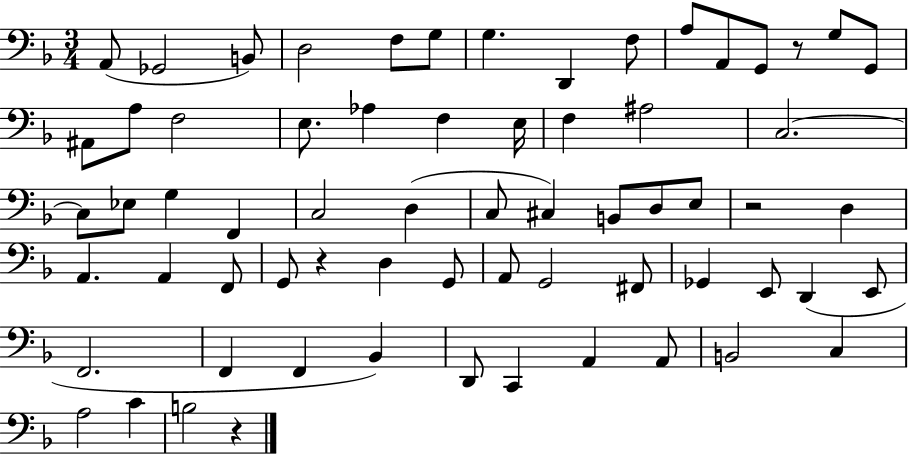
{
  \clef bass
  \numericTimeSignature
  \time 3/4
  \key f \major
  a,8( ges,2 b,8) | d2 f8 g8 | g4. d,4 f8 | a8 a,8 g,8 r8 g8 g,8 | \break ais,8 a8 f2 | e8. aes4 f4 e16 | f4 ais2 | c2.~ | \break c8 ees8 g4 f,4 | c2 d4( | c8 cis4) b,8 d8 e8 | r2 d4 | \break a,4. a,4 f,8 | g,8 r4 d4 g,8 | a,8 g,2 fis,8 | ges,4 e,8 d,4( e,8 | \break f,2. | f,4 f,4 bes,4) | d,8 c,4 a,4 a,8 | b,2 c4 | \break a2 c'4 | b2 r4 | \bar "|."
}